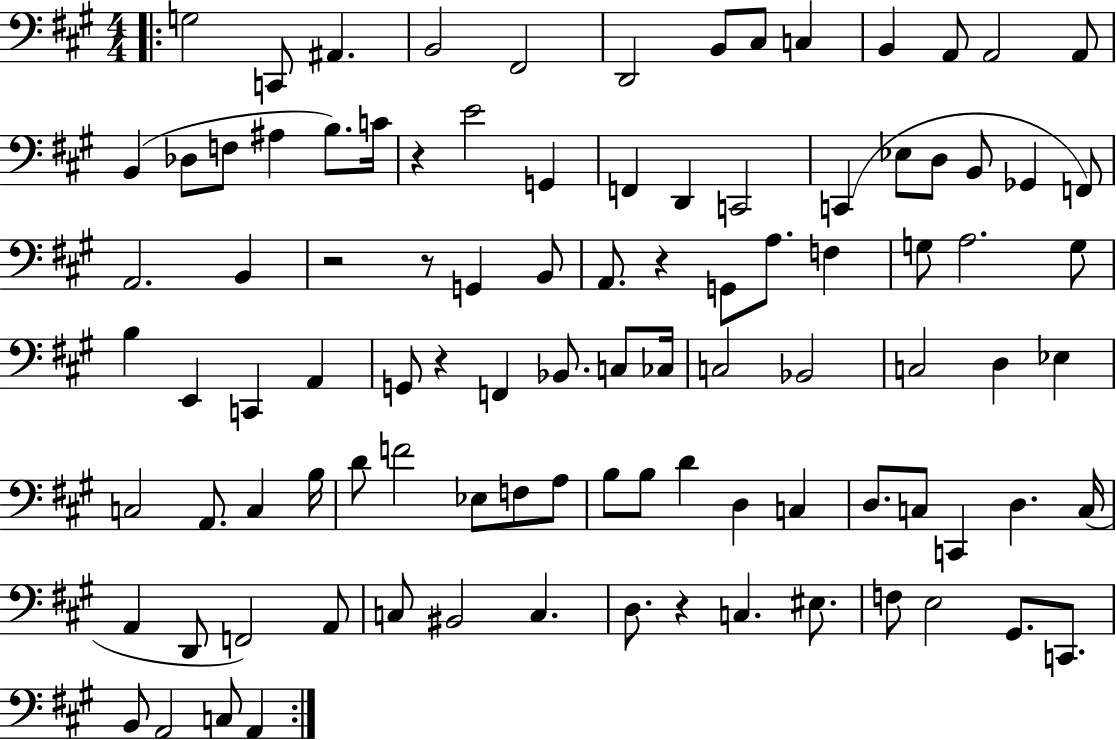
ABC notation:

X:1
T:
M:4/4
L:1/8
K:A clef=bass
|: =G,4 =C,, ^A,,3 | B,,4 F,,4 | D,,4 B,, C, =C,2 | B,,2 A,, A,,4 A,, |
(B,,2 _D, =F, ^A,2 B,3/2) =C/2 | z2 E4 =G,,2 | =F,,2 D,,2 =C,,4 | (=C,,2 _E, D, B,, _G,,2 =F,,) |
A,,6 B,,2 | z4 z =G,,2 B,, | A,,3/2 z2 =G,, A,3/2 =F,2 | =G, A,6 =G, |
B,2 E,,2 =C,,2 A,,2 | =G,, z2 =F,,2 _B,,3/2 =C, _C,/2 | =C,4 _B,,4 | =C,4 D,2 _E,2 |
=C,4 A,,3/2 =C,2 B,/2 | D =F4 _E, =F, A, | B, B, D2 D,2 =C,2 | D,3/2 =C, =C,,2 D,3 (=C,/2 |
A,,2 D,, =F,,4) A,, | =C, ^B,,4 =C,3 | D,3/2 z2 =C,3 ^E,3/2 | =F, E,4 G,,3/2 =C,,3/2 |
B,, A,,4 =C, A,,2 :|